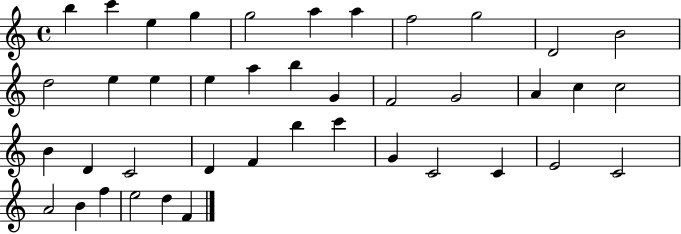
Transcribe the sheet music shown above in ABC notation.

X:1
T:
M:C
L:1/8
K:C
b2 c'2 e2 g2 | g4 a2 a2 | f4 g4 | D4 B4 |
d4 e2 e2 | e2 a2 b2 G2 | F4 G4 | A2 c2 c4 |
B2 D2 C4 | D2 F2 b2 c'2 | G2 C4 C2 | E4 C4 |
A4 B2 f2 | e4 d2 F2 |]